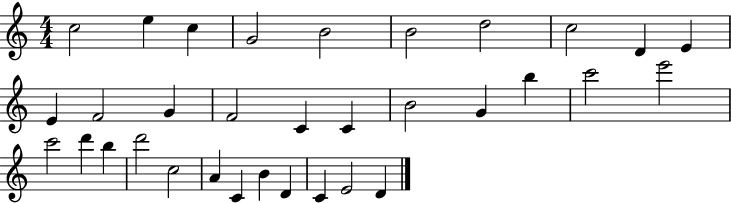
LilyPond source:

{
  \clef treble
  \numericTimeSignature
  \time 4/4
  \key c \major
  c''2 e''4 c''4 | g'2 b'2 | b'2 d''2 | c''2 d'4 e'4 | \break e'4 f'2 g'4 | f'2 c'4 c'4 | b'2 g'4 b''4 | c'''2 e'''2 | \break c'''2 d'''4 b''4 | d'''2 c''2 | a'4 c'4 b'4 d'4 | c'4 e'2 d'4 | \break \bar "|."
}